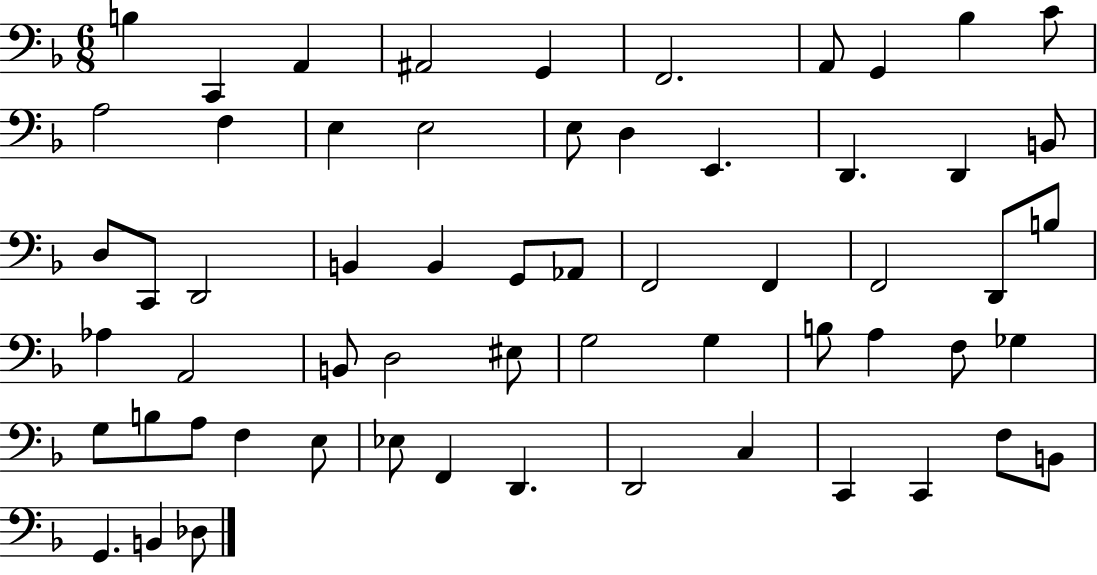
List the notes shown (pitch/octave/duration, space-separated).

B3/q C2/q A2/q A#2/h G2/q F2/h. A2/e G2/q Bb3/q C4/e A3/h F3/q E3/q E3/h E3/e D3/q E2/q. D2/q. D2/q B2/e D3/e C2/e D2/h B2/q B2/q G2/e Ab2/e F2/h F2/q F2/h D2/e B3/e Ab3/q A2/h B2/e D3/h E#3/e G3/h G3/q B3/e A3/q F3/e Gb3/q G3/e B3/e A3/e F3/q E3/e Eb3/e F2/q D2/q. D2/h C3/q C2/q C2/q F3/e B2/e G2/q. B2/q Db3/e